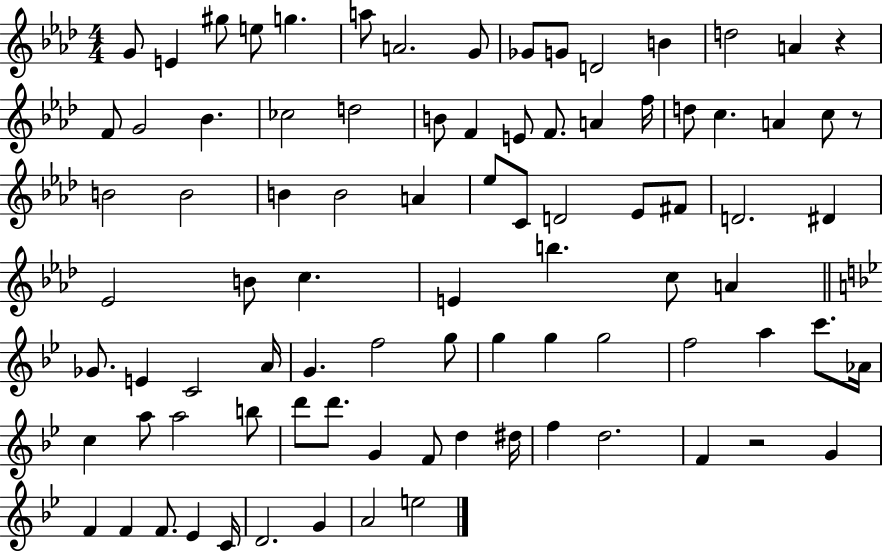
{
  \clef treble
  \numericTimeSignature
  \time 4/4
  \key aes \major
  g'8 e'4 gis''8 e''8 g''4. | a''8 a'2. g'8 | ges'8 g'8 d'2 b'4 | d''2 a'4 r4 | \break f'8 g'2 bes'4. | ces''2 d''2 | b'8 f'4 e'8 f'8. a'4 f''16 | d''8 c''4. a'4 c''8 r8 | \break b'2 b'2 | b'4 b'2 a'4 | ees''8 c'8 d'2 ees'8 fis'8 | d'2. dis'4 | \break ees'2 b'8 c''4. | e'4 b''4. c''8 a'4 | \bar "||" \break \key bes \major ges'8. e'4 c'2 a'16 | g'4. f''2 g''8 | g''4 g''4 g''2 | f''2 a''4 c'''8. aes'16 | \break c''4 a''8 a''2 b''8 | d'''8 d'''8. g'4 f'8 d''4 dis''16 | f''4 d''2. | f'4 r2 g'4 | \break f'4 f'4 f'8. ees'4 c'16 | d'2. g'4 | a'2 e''2 | \bar "|."
}